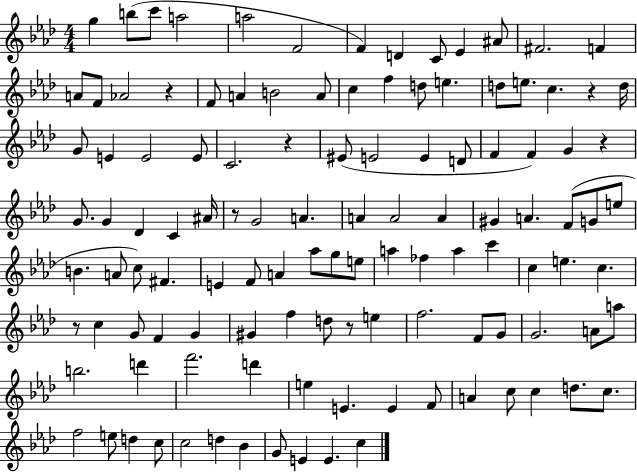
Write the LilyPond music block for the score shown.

{
  \clef treble
  \numericTimeSignature
  \time 4/4
  \key aes \major
  g''4 b''8( c'''8 a''2 | a''2 f'2 | f'4) d'4 c'8 ees'4 ais'8 | fis'2. f'4 | \break a'8 f'8 aes'2 r4 | f'8 a'4 b'2 a'8 | c''4 f''4 d''8 e''4. | d''8 e''8. c''4. r4 d''16 | \break g'8 e'4 e'2 e'8 | c'2. r4 | eis'8( e'2 e'4 d'8 | f'4 f'4) g'4 r4 | \break g'8. g'4 des'4 c'4 ais'16 | r8 g'2 a'4. | a'4 a'2 a'4 | gis'4 a'4. f'8( g'8 e''8 | \break b'4. a'8 c''8) fis'4. | e'4 f'8 a'4 aes''8 g''8 e''8 | a''4 fes''4 a''4 c'''4 | c''4 e''4. c''4. | \break r8 c''4 g'8 f'4 g'4 | gis'4 f''4 d''8 r8 e''4 | f''2. f'8 g'8 | g'2. a'8 a''8 | \break b''2. d'''4 | f'''2. d'''4 | e''4 e'4. e'4 f'8 | a'4 c''8 c''4 d''8. c''8. | \break f''2 e''8 d''4 c''8 | c''2 d''4 bes'4 | g'8 e'4 e'4. c''4 | \bar "|."
}